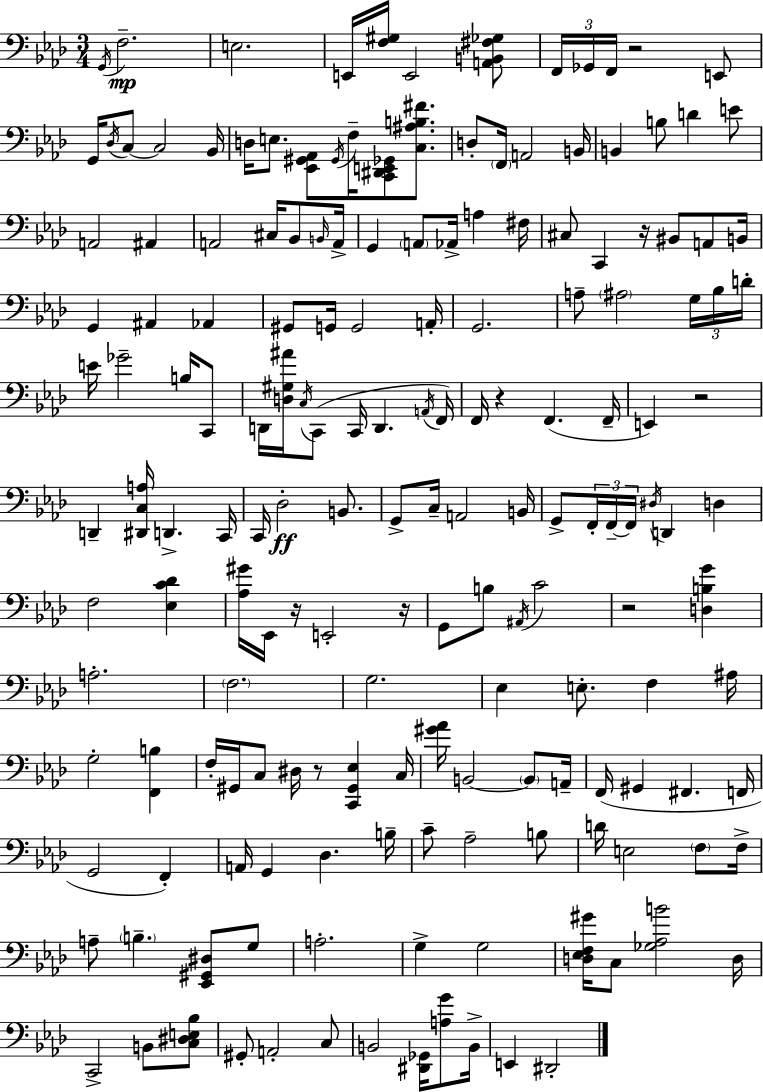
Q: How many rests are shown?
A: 8